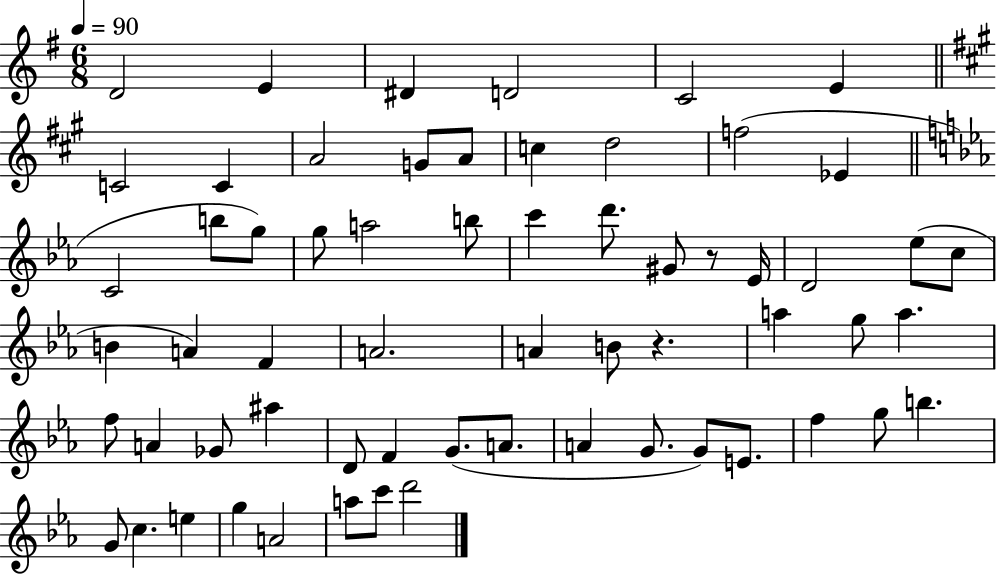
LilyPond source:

{
  \clef treble
  \numericTimeSignature
  \time 6/8
  \key g \major
  \tempo 4 = 90
  d'2 e'4 | dis'4 d'2 | c'2 e'4 | \bar "||" \break \key a \major c'2 c'4 | a'2 g'8 a'8 | c''4 d''2 | f''2( ees'4 | \break \bar "||" \break \key ees \major c'2 b''8 g''8) | g''8 a''2 b''8 | c'''4 d'''8. gis'8 r8 ees'16 | d'2 ees''8( c''8 | \break b'4 a'4) f'4 | a'2. | a'4 b'8 r4. | a''4 g''8 a''4. | \break f''8 a'4 ges'8 ais''4 | d'8 f'4 g'8.( a'8. | a'4 g'8. g'8) e'8. | f''4 g''8 b''4. | \break g'8 c''4. e''4 | g''4 a'2 | a''8 c'''8 d'''2 | \bar "|."
}